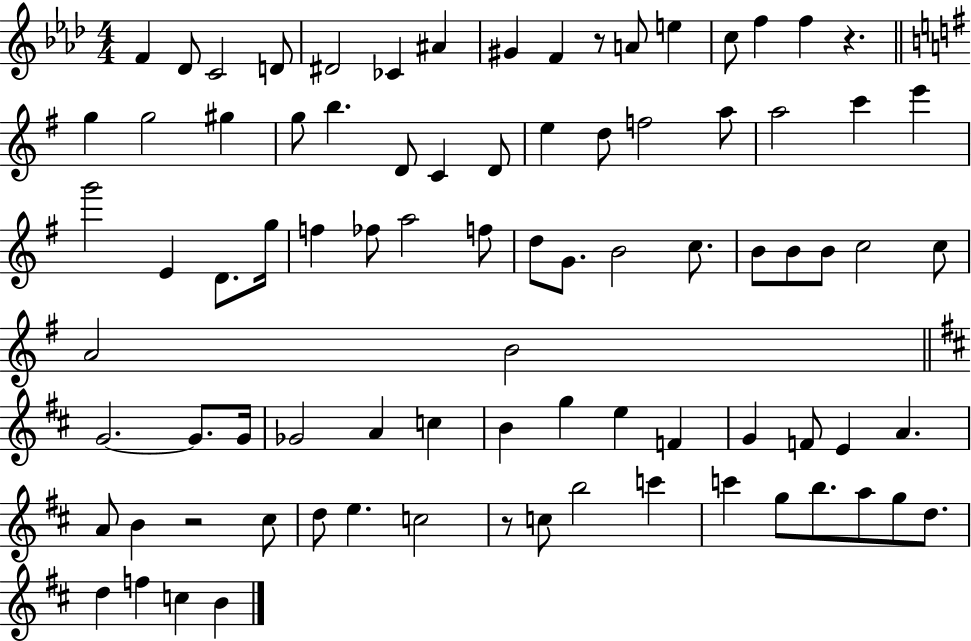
F4/q Db4/e C4/h D4/e D#4/h Cb4/q A#4/q G#4/q F4/q R/e A4/e E5/q C5/e F5/q F5/q R/q. G5/q G5/h G#5/q G5/e B5/q. D4/e C4/q D4/e E5/q D5/e F5/h A5/e A5/h C6/q E6/q G6/h E4/q D4/e. G5/s F5/q Fb5/e A5/h F5/e D5/e G4/e. B4/h C5/e. B4/e B4/e B4/e C5/h C5/e A4/h B4/h G4/h. G4/e. G4/s Gb4/h A4/q C5/q B4/q G5/q E5/q F4/q G4/q F4/e E4/q A4/q. A4/e B4/q R/h C#5/e D5/e E5/q. C5/h R/e C5/e B5/h C6/q C6/q G5/e B5/e. A5/e G5/e D5/e. D5/q F5/q C5/q B4/q